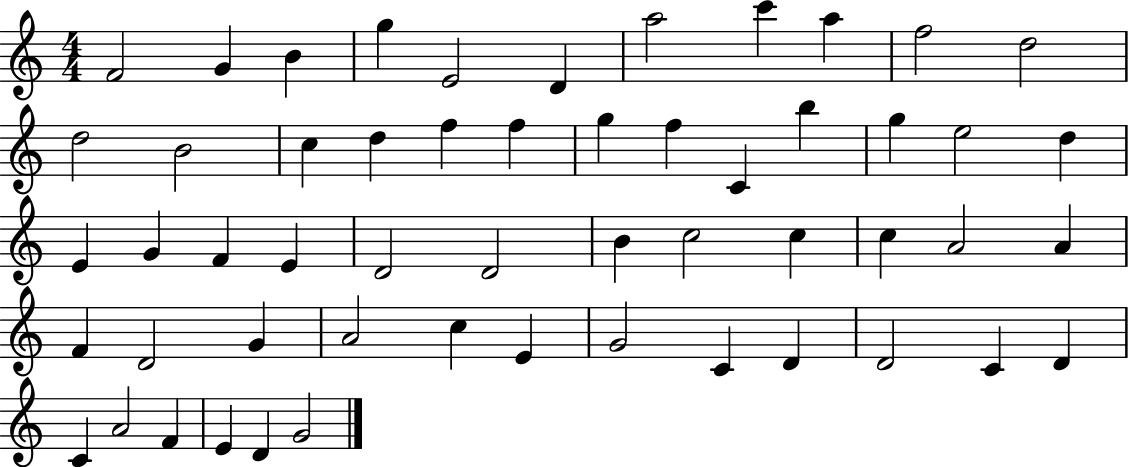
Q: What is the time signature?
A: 4/4